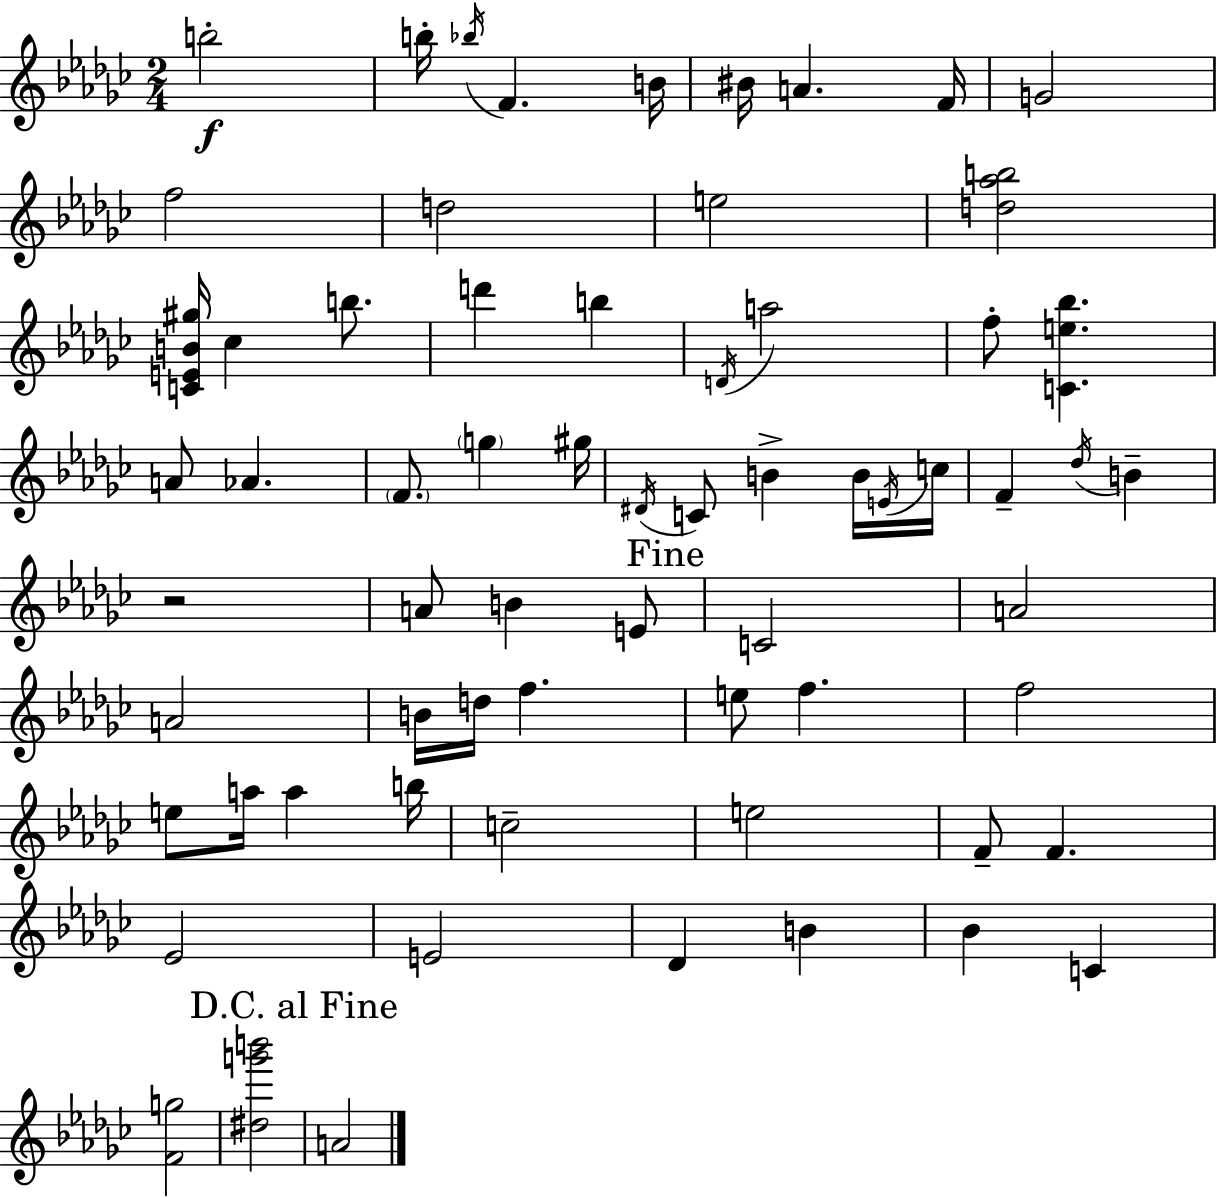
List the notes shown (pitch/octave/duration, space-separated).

B5/h B5/s {Bb5/s} F4/q. B4/s B#4/s A4/q. F4/s G4/h F5/h D5/h E5/h [D5,Ab5,B5]/h [C4,E4,B4,G#5]/s Cb5/q B5/e. D6/q B5/q {D4/s} A5/h F5/e [C4,E5,Bb5]/q. A4/e Ab4/q. F4/e. G5/q G#5/s {D#4/s} C4/e B4/q B4/s {E4/s} C5/s F4/q {Db5/s} B4/q R/h A4/e B4/q E4/e C4/h A4/h A4/h B4/s D5/s F5/q. E5/e F5/q. F5/h E5/e A5/s A5/q B5/s C5/h E5/h F4/e F4/q. Eb4/h E4/h Db4/q B4/q Bb4/q C4/q [F4,G5]/h [D#5,G6,B6]/h A4/h